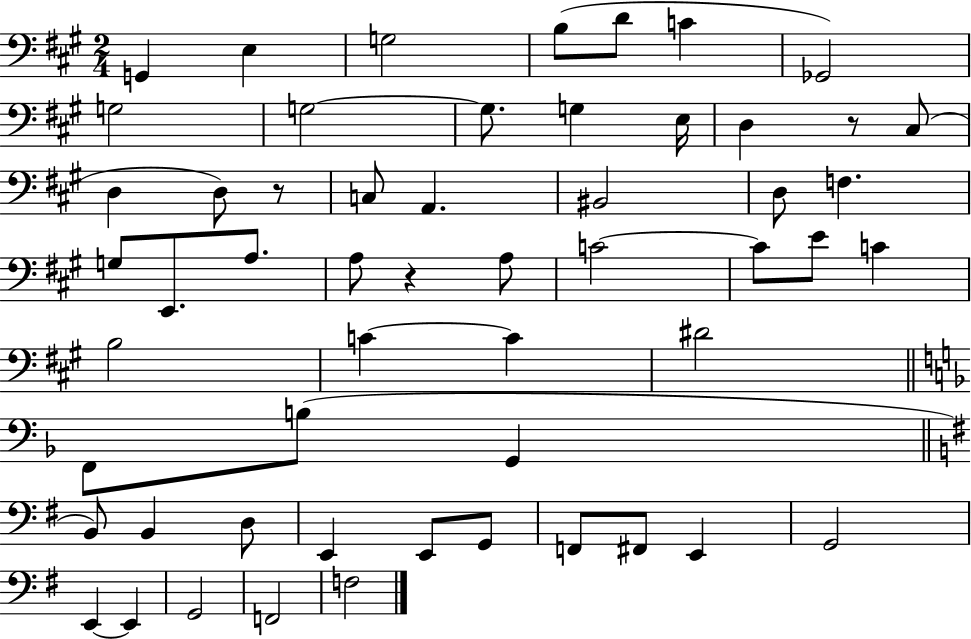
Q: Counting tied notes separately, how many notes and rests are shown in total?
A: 55